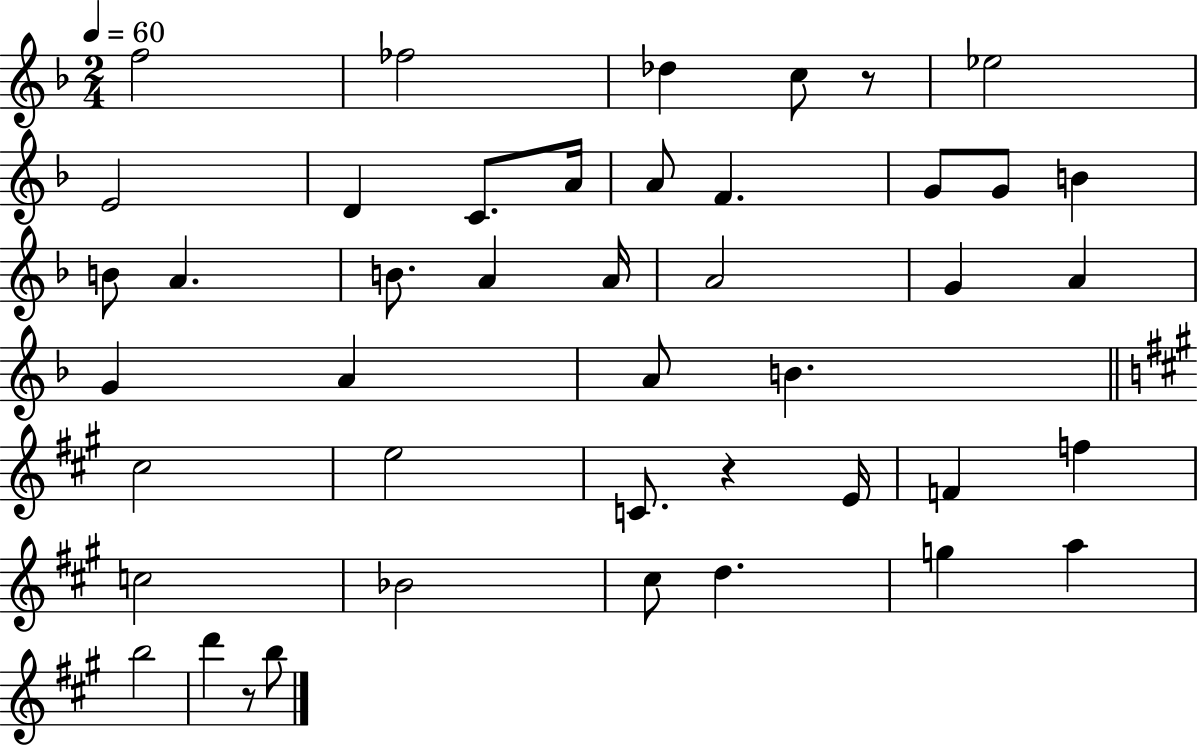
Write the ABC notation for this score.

X:1
T:
M:2/4
L:1/8
Q:1/4=60
K:F
f4 | _f4 | _d2 c z | _e4 |
E4 | D2 C3/2 A/2 | A F3 | G G =B2 |
=B A3 | =B3/2 A2 A/2 | A4 | G2 A2 |
G2 A2 | A =B3 ||
K:A
c4 | e4 | =C3/2 z2 E/2 | =F2 =f2 |
=c4 | _B4 | c d3 | =g2 a2 |
b4 | d'2 z b |]